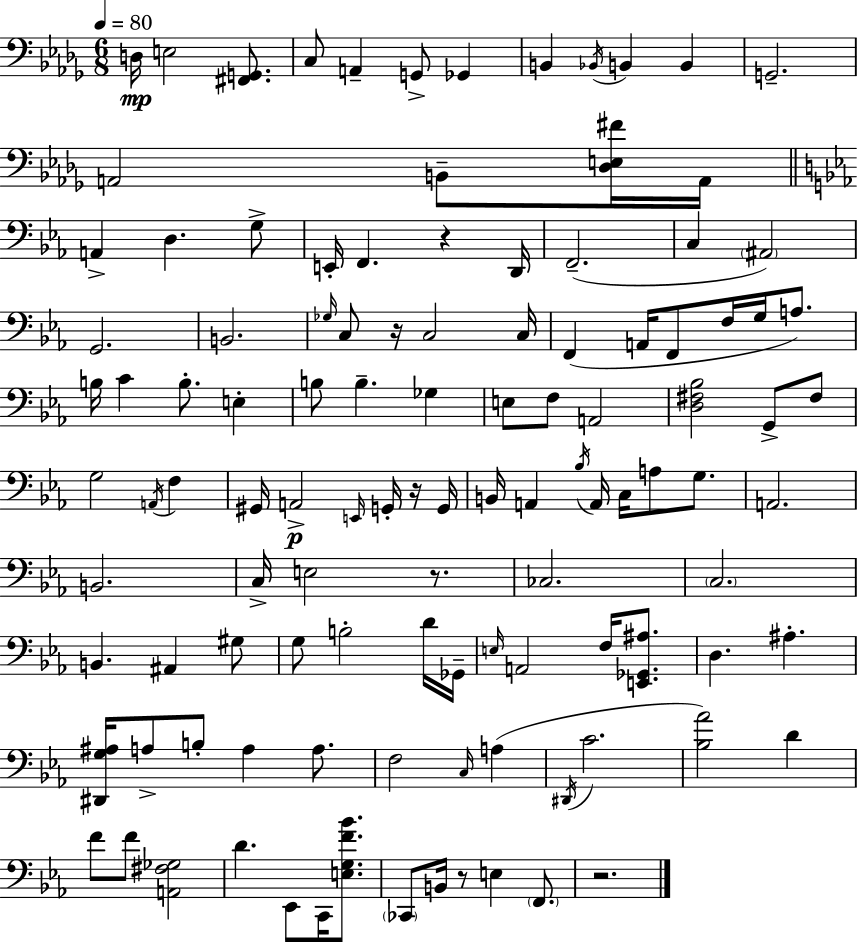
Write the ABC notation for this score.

X:1
T:
M:6/8
L:1/8
Q:1/4=80
K:Bbm clef=bass
!mp!=D,/2 =E,4 [^F,,=G,,]3/2 | C, !tenuto!=A,,2 !accent!=G,, _G,,2 | =B,,2 {/_B,,/2} =B,,2 =B,,2 | !tenuto!=G,,6 |
=A,,4 !tenuto!=B,, [D,=E,^F]/2 =A,,/2 ||
K:Eb clef=bass
!accent!=A,,2 D,3 !accent!G, | .=E,,/2 F,,3 z2 D,,/2 | (!tenuto!F,,6 | C,2 ^A,,4) |
G,,6 | =B,,6 | {_G,/2} C, z/2 C,4 C,/2 | (F,,2 =A,,/2 F,, F,/2 G,/2 =A,3/2) |
=B,/2 C2 .=B,3/2 .=E,2 | =B, !tenuto!=B,3 _G,2 | =E, F, =A,,4 | [D,^F,B,]4 !accent!G,, ^F, |
G,4 {/=A,,/2} F,2 | ^G,,/2 !p!!accent!=A,,4 {=E,,/2} .=G,,/2 z/2 =G,,/2 | =B,,/2 =A,,2 {/_B,/2} =A,,/2 C,/2 =A, G,3/2 | =A,,6 |
=B,,6 | !accent!C,/2 =E,4 z3/2 | _C,6 | C,6 |
=B,,3 ^A,,2 ^G, | G, .=B,4 D/2 !tenuto!_G,,/2 | {=E,/2} =A,,4 F,/2 [=E,,_G,,^A,]3/2 | D,3 .^A,3 |
[^D,,G,^A,]/2 !accent!=A, .=B, =A,2 =A,3/2 | F,4 {C,/2} (=A,2 | {/^D,,/2} C6 | [B,A]4) D2 |
F F [=A,,^F,_G,]4 | D3 E,, C,,/2 [=E,G,FB]3/2 | _C,, =B,,/2 z =E,2 F,,3/2 | z6 |]